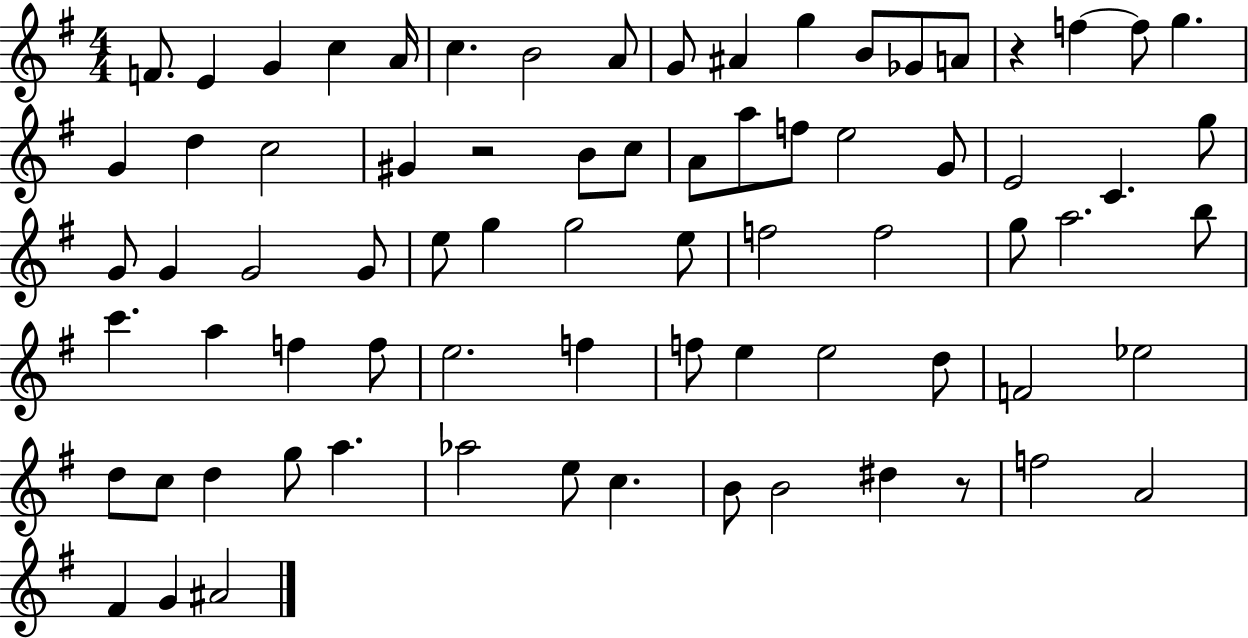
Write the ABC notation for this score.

X:1
T:
M:4/4
L:1/8
K:G
=F3/2 E2 G2 c2 A/2 | c3 B4 A | G ^A2 g2 B _G =A | z2 =f2- =f g3 |
G2 d2 c4 | ^G2 z4 B c | A a =f e4 G | E4 C3 g |
G G2 G4 G | e g2 g4 e | =f4 =f4 | g a6 b |
c'3 a2 =f2 =f | e6 =f2 | =f e2 e4 d | =F4 _e4 |
d c d2 g a3 | _a4 e c3 | B B4 ^d2 z | =f4 A4 |
F2 G2 ^A4 |]